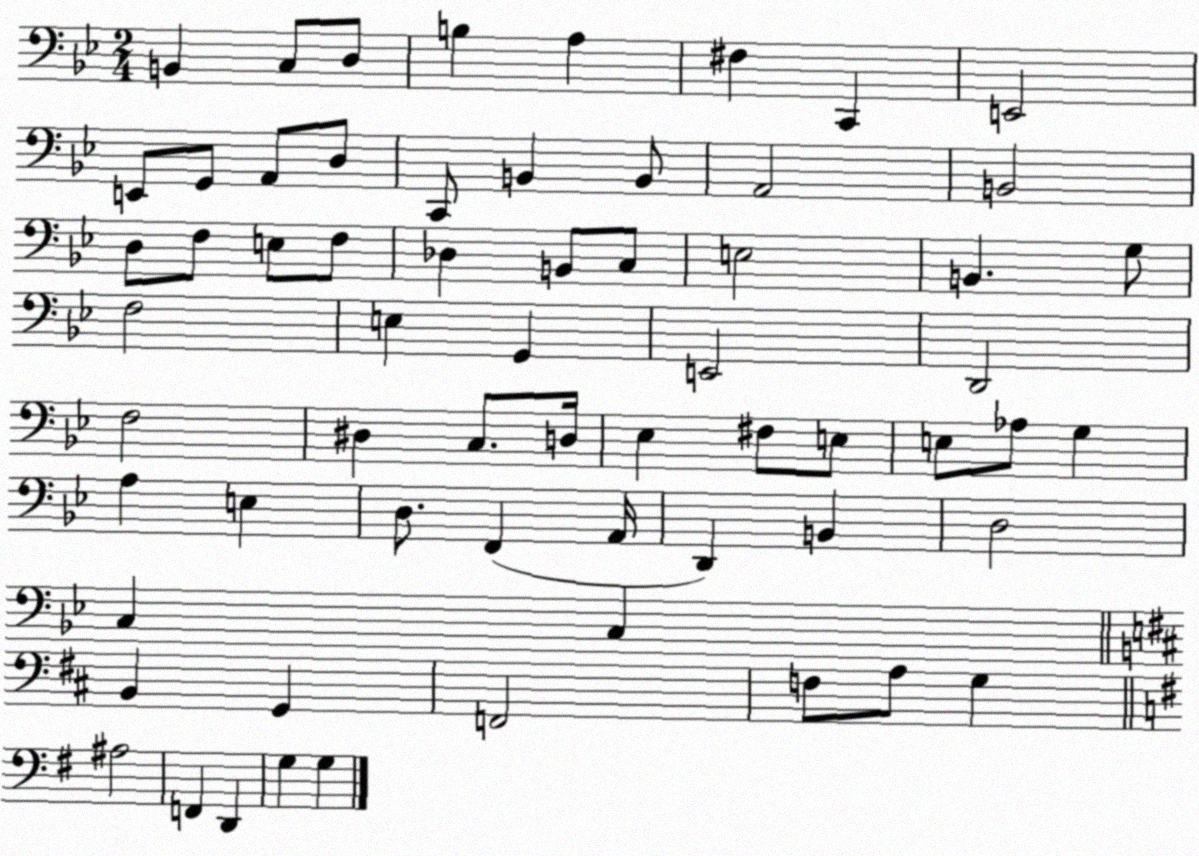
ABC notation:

X:1
T:
M:2/4
L:1/8
K:Bb clef=bass
=B,,2 C, D, | =B,2 A,2 | ^F,2 C,,2 | =E,,4 |
=E,, G,, A,, D, | C,, =B,,2 =B,, | A,,4 | =B,,4 |
D, F, =E, F, | _D,2 =B,, C, | =E,4 | =B,,3 G, |
F,4 | =E,2 G,,2 | =E,,4 | D,,4 |
F,4 | ^D,2 C,3/2 =D,/2 | E,2 ^F, =E, | =E, _A, G,2 |
A,2 =E,2 | D,3/2 (F,,2 A,,/2 | D,,2) =B,,2 | D,4 |
C,2 C,2 ||
K:D clef=bass
B,,2 G,,2 | =F,,4 | =F, A, G,2 ||
K:Em clef=bass
^A,4 | =F,,2 D,,2 | G,2 G,2 |]